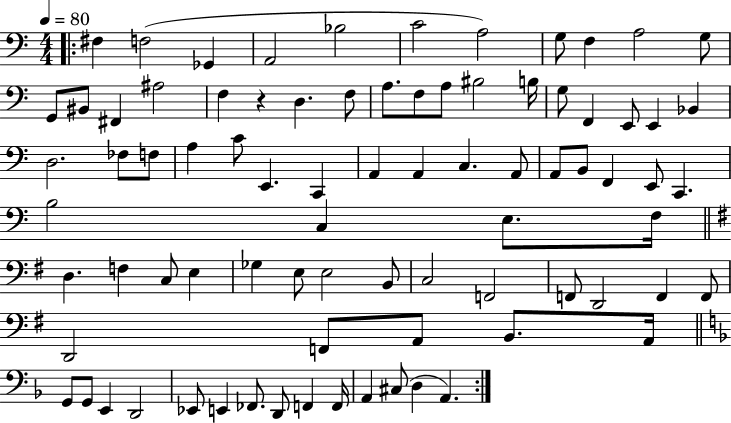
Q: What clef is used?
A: bass